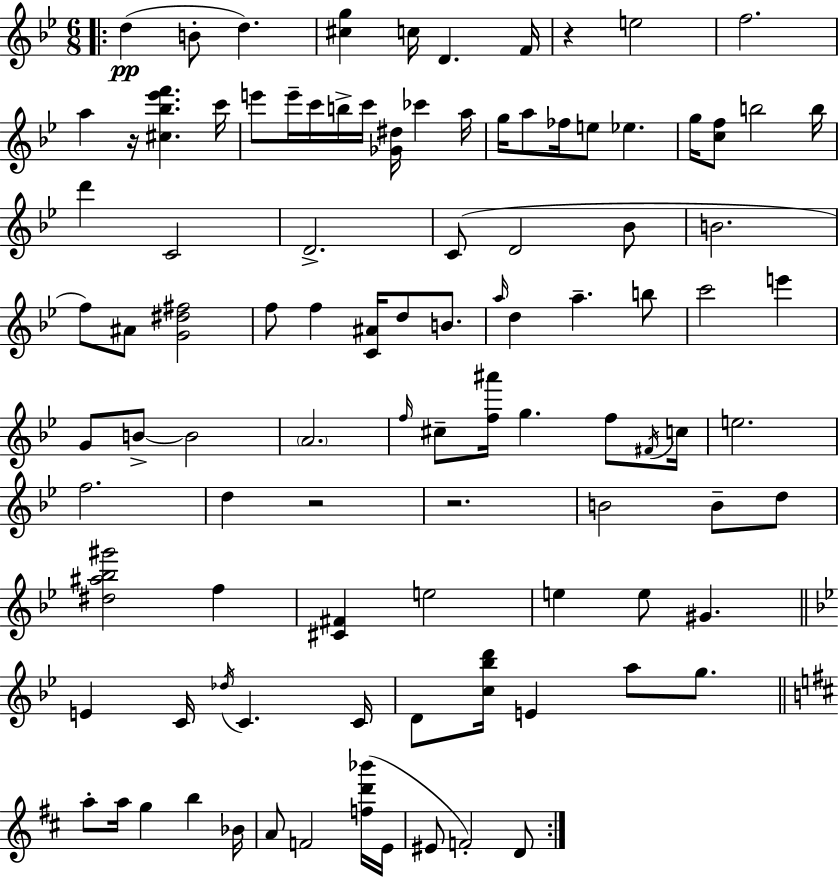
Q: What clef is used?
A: treble